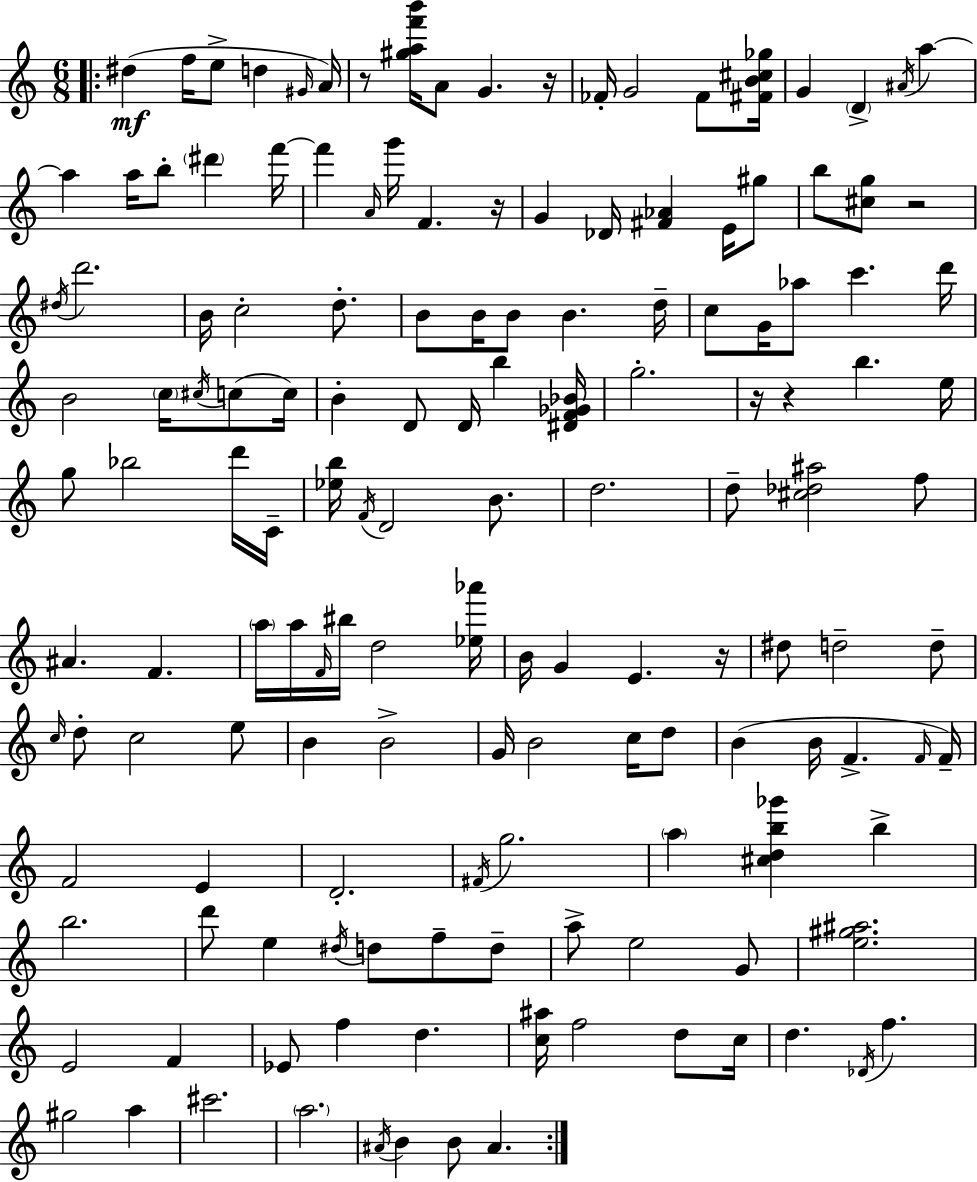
{
  \clef treble
  \numericTimeSignature
  \time 6/8
  \key a \minor
  \repeat volta 2 { \bar ".|:" dis''4(\mf f''16 e''8-> d''4 \grace { gis'16 } a'16) | r8 <gis'' a'' f''' b'''>16 a'8 g'4. r16 | fes'16-. g'2 fes'8 <fis' b' cis'' ges''>16 | g'4 \parenthesize d'4-> \acciaccatura { ais'16 } a''4~ | \break a''4 a''16 b''8-. \parenthesize dis'''4 f'''16~ | f'''4 \grace { a'16 } g'''16 f'4. r16 | g'4 des'16 <fis' aes'>4 e'16 gis''8 | b''8 <cis'' g''>8 r2 | \break \acciaccatura { dis''16 } d'''2. | b'16 c''2-. d''8.-. | b'8 b'16 b'8 b'4. d''16-- | c''8 g'16 aes''8 c'''4. d'''16 | \break b'2 \parenthesize c''16 \acciaccatura { cis''16 }( c''8 c''16) | b'4-. d'8 d'16 b''4 <dis' f' ges' bes'>16 | g''2.-. | r16 r4 b''4. e''16 | \break g''8 bes''2 d'''16 c'16-- | <ees'' b''>16 \acciaccatura { f'16 } d'2 b'8. | d''2. | d''8-- <cis'' des'' ais''>2 f''8 | \break ais'4. f'4. | \parenthesize a''16 a''16 \grace { f'16 } bis''16 d''2 <ees'' aes'''>16 | b'16 g'4 e'4. r16 | dis''8 d''2-- d''8-- | \break \grace { c''16 } d''8-. c''2 e''8 | b'4 b'2-> | g'16 b'2 c''16 d''8 | b'4( b'16 f'4.-> \grace { f'16 } f'16--) | \break f'2 e'4 | d'2.-. | \acciaccatura { fis'16 } g''2. | \parenthesize a''4 <cis'' d'' b'' ges'''>4 b''4-> | \break b''2. | d'''8 e''4 \acciaccatura { dis''16 } d''8 f''8-- d''8-- | a''8-> e''2 g'8 | <e'' gis'' ais''>2. | \break e'2 f'4 | ees'8 f''4 d''4. | <c'' ais''>16 f''2 d''8 c''16 | d''4. \acciaccatura { des'16 } f''4. | \break gis''2 a''4 | cis'''2. | \parenthesize a''2. | \acciaccatura { ais'16 } b'4 b'8 ais'4. | \break }
}